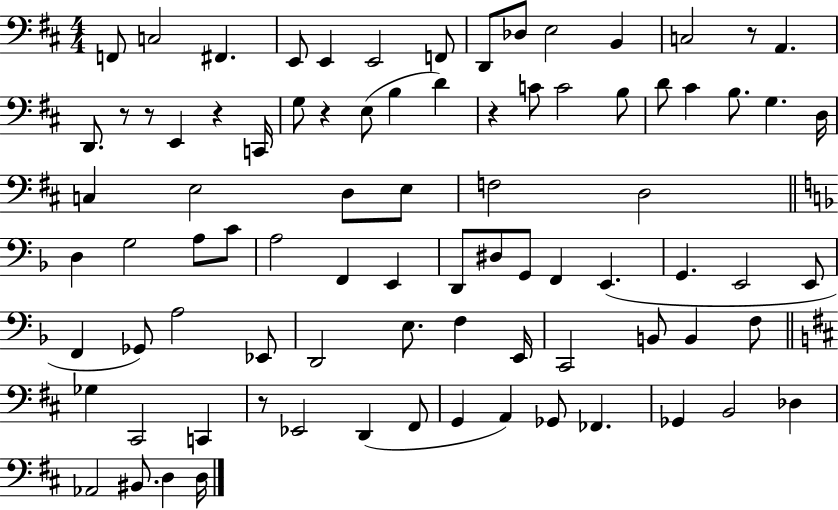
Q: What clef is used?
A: bass